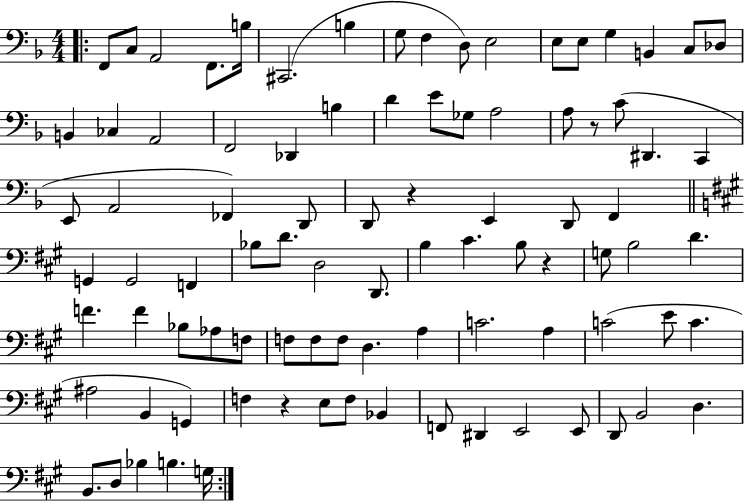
{
  \clef bass
  \numericTimeSignature
  \time 4/4
  \key f \major
  \repeat volta 2 { \bar ".|:" f,8 c8 a,2 f,8. b16 | cis,2.( b4 | g8 f4 d8) e2 | e8 e8 g4 b,4 c8 des8 | \break b,4 ces4 a,2 | f,2 des,4 b4 | d'4 e'8 ges8 a2 | a8 r8 c'8( dis,4. c,4 | \break e,8 a,2 fes,4) d,8 | d,8 r4 e,4 d,8 f,4 | \bar "||" \break \key a \major g,4 g,2 f,4 | bes8 d'8. d2 d,8. | b4 cis'4. b8 r4 | g8 b2 d'4. | \break f'4. f'4 bes8 aes8 f8 | f8 f8 f8 d4. a4 | c'2. a4 | c'2( e'8 c'4. | \break ais2 b,4 g,4) | f4 r4 e8 f8 bes,4 | f,8 dis,4 e,2 e,8 | d,8 b,2 d4. | \break b,8. d8 bes4 b4. g16 | }
}